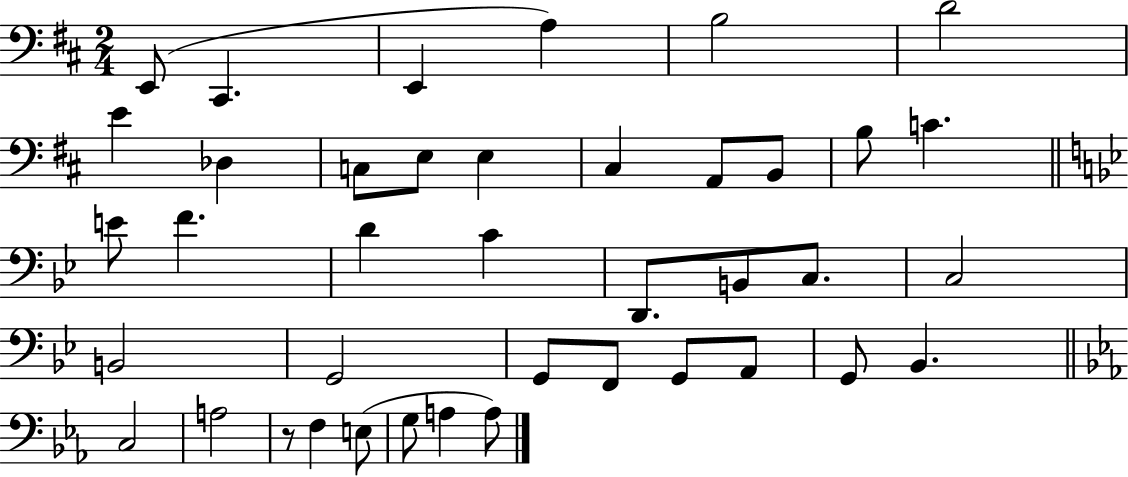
{
  \clef bass
  \numericTimeSignature
  \time 2/4
  \key d \major
  e,8( cis,4. | e,4 a4) | b2 | d'2 | \break e'4 des4 | c8 e8 e4 | cis4 a,8 b,8 | b8 c'4. | \break \bar "||" \break \key g \minor e'8 f'4. | d'4 c'4 | d,8. b,8 c8. | c2 | \break b,2 | g,2 | g,8 f,8 g,8 a,8 | g,8 bes,4. | \break \bar "||" \break \key ees \major c2 | a2 | r8 f4 e8( | g8 a4 a8) | \break \bar "|."
}